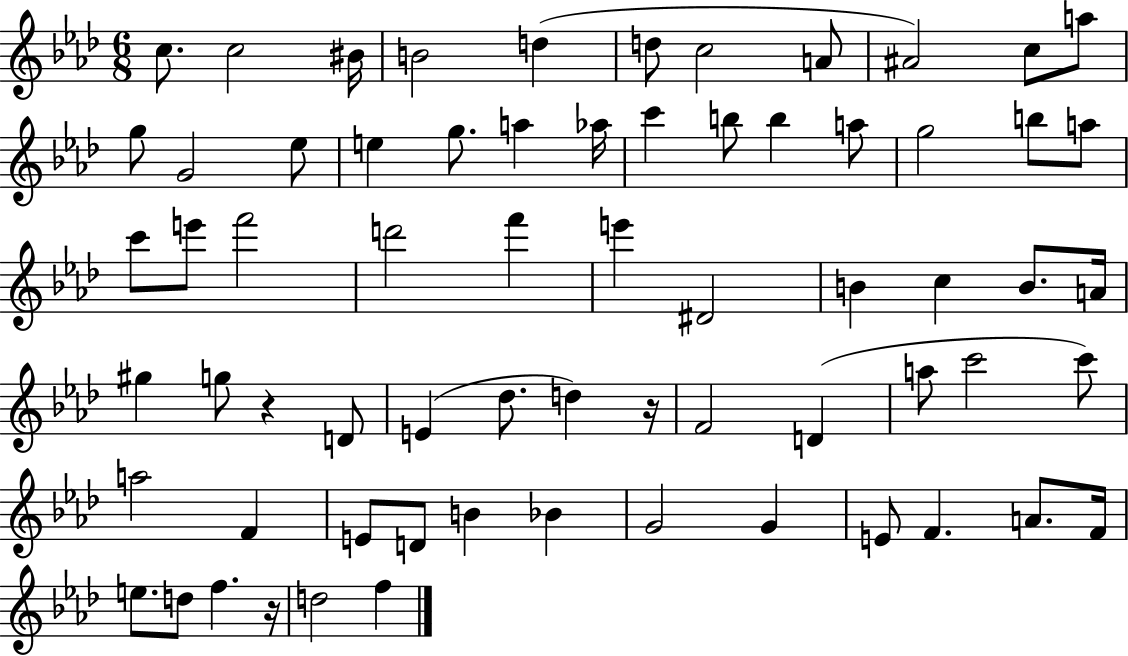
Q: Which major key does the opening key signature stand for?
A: Ab major